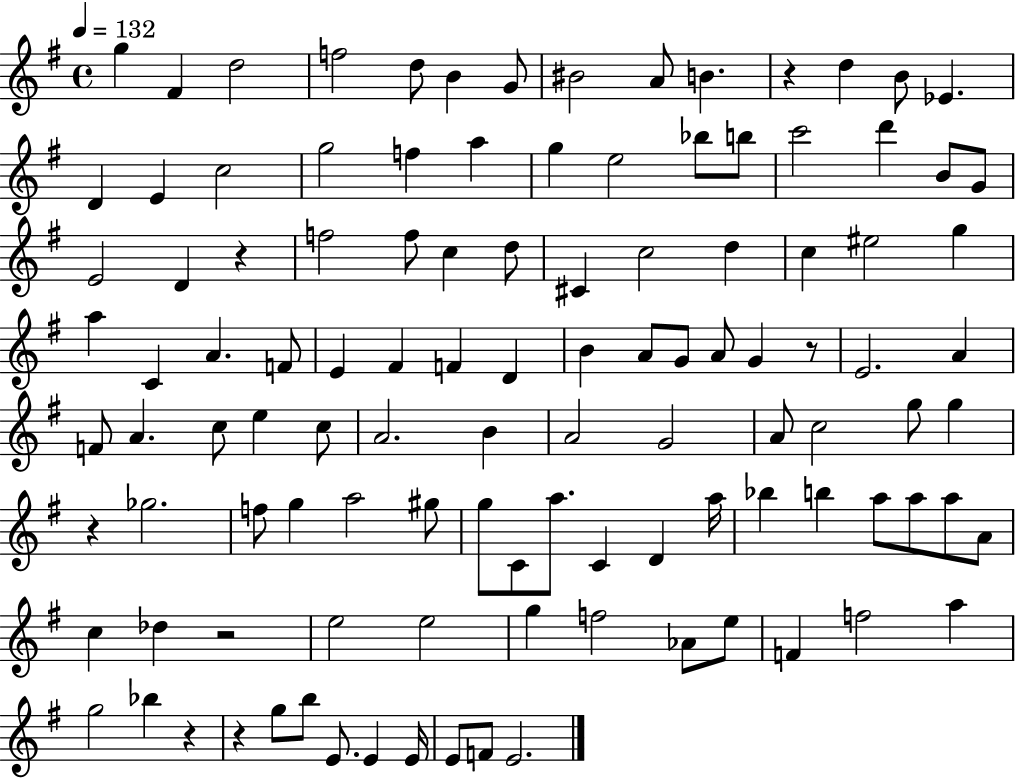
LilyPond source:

{
  \clef treble
  \time 4/4
  \defaultTimeSignature
  \key g \major
  \tempo 4 = 132
  g''4 fis'4 d''2 | f''2 d''8 b'4 g'8 | bis'2 a'8 b'4. | r4 d''4 b'8 ees'4. | \break d'4 e'4 c''2 | g''2 f''4 a''4 | g''4 e''2 bes''8 b''8 | c'''2 d'''4 b'8 g'8 | \break e'2 d'4 r4 | f''2 f''8 c''4 d''8 | cis'4 c''2 d''4 | c''4 eis''2 g''4 | \break a''4 c'4 a'4. f'8 | e'4 fis'4 f'4 d'4 | b'4 a'8 g'8 a'8 g'4 r8 | e'2. a'4 | \break f'8 a'4. c''8 e''4 c''8 | a'2. b'4 | a'2 g'2 | a'8 c''2 g''8 g''4 | \break r4 ges''2. | f''8 g''4 a''2 gis''8 | g''8 c'8 a''8. c'4 d'4 a''16 | bes''4 b''4 a''8 a''8 a''8 a'8 | \break c''4 des''4 r2 | e''2 e''2 | g''4 f''2 aes'8 e''8 | f'4 f''2 a''4 | \break g''2 bes''4 r4 | r4 g''8 b''8 e'8. e'4 e'16 | e'8 f'8 e'2. | \bar "|."
}